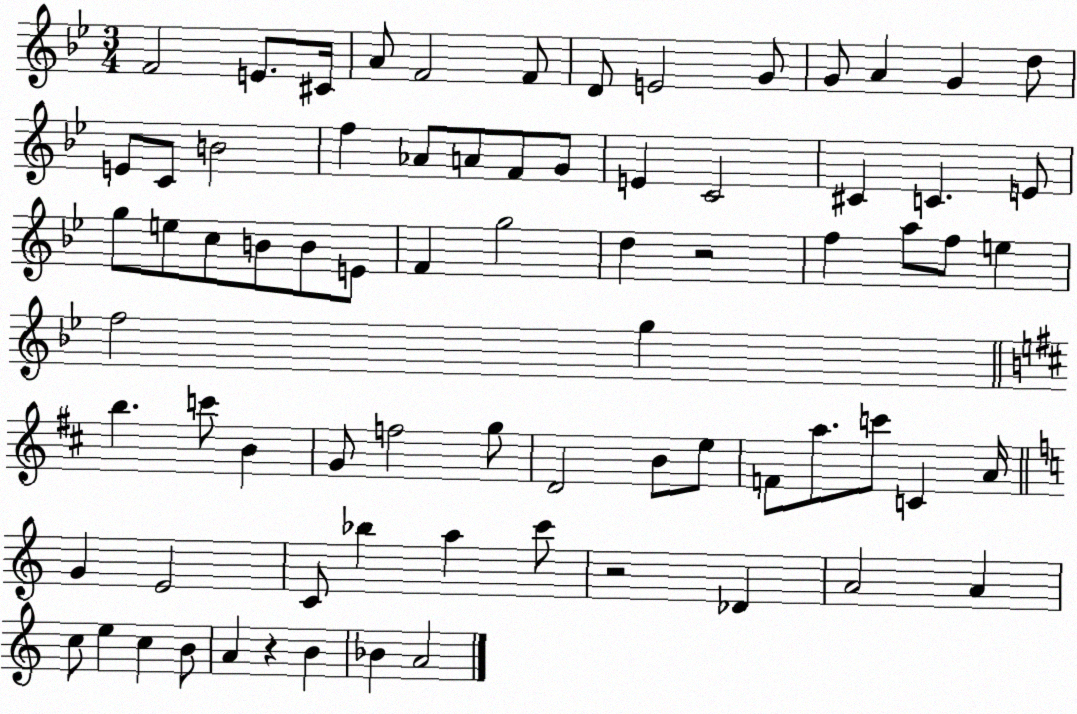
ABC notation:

X:1
T:
M:3/4
L:1/8
K:Bb
F4 =E3/2 ^C/2 | A F4 F | D =E4 G | G A2 G2 d |
=E C =B4 | f2 _A =A F G | =E2 C4 | ^C2 =C3 =E |
g =e c =B =B =E | F2 g4 | d2 z4 | f2 a f =e2 |
f4 g2 ||
K:D
b3 =c' B2 | G =f4 g | D4 B e | =F a3/2 =c' =C2 A/2 ||
K:C
G2 E4 | C _b2 a2 c' | z4 _D2 | A4 A2 |
c e2 c2 B | A2 z2 B2 | _B2 A4 |]